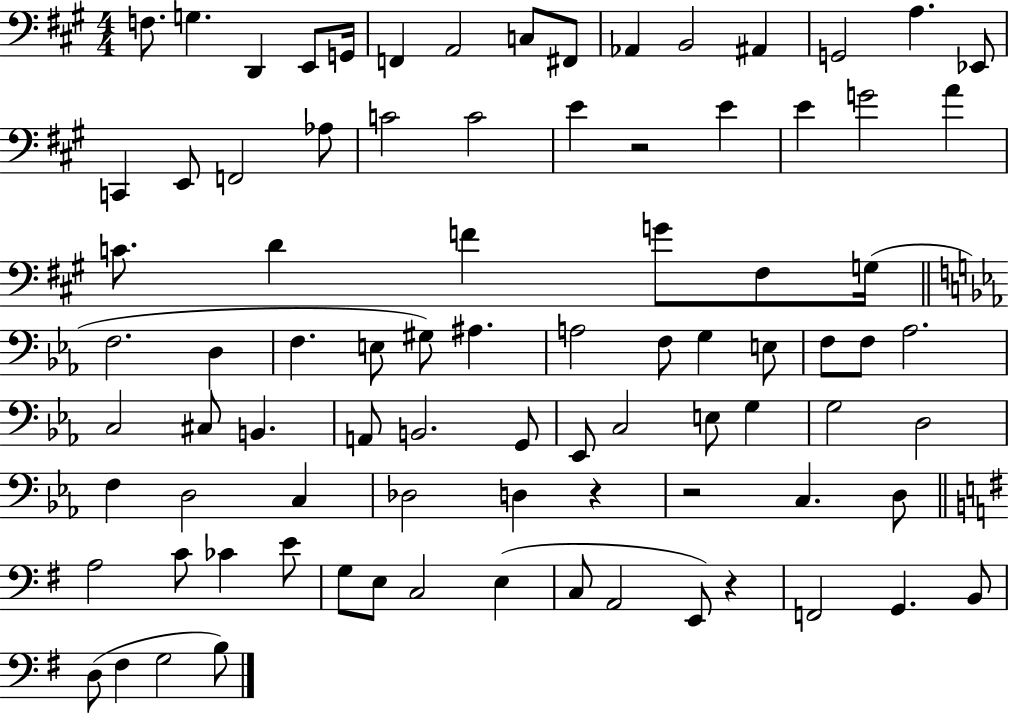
{
  \clef bass
  \numericTimeSignature
  \time 4/4
  \key a \major
  f8. g4. d,4 e,8 g,16 | f,4 a,2 c8 fis,8 | aes,4 b,2 ais,4 | g,2 a4. ees,8 | \break c,4 e,8 f,2 aes8 | c'2 c'2 | e'4 r2 e'4 | e'4 g'2 a'4 | \break c'8. d'4 f'4 g'8 fis8 g16( | \bar "||" \break \key ees \major f2. d4 | f4. e8 gis8) ais4. | a2 f8 g4 e8 | f8 f8 aes2. | \break c2 cis8 b,4. | a,8 b,2. g,8 | ees,8 c2 e8 g4 | g2 d2 | \break f4 d2 c4 | des2 d4 r4 | r2 c4. d8 | \bar "||" \break \key e \minor a2 c'8 ces'4 e'8 | g8 e8 c2 e4( | c8 a,2 e,8) r4 | f,2 g,4. b,8 | \break d8( fis4 g2 b8) | \bar "|."
}